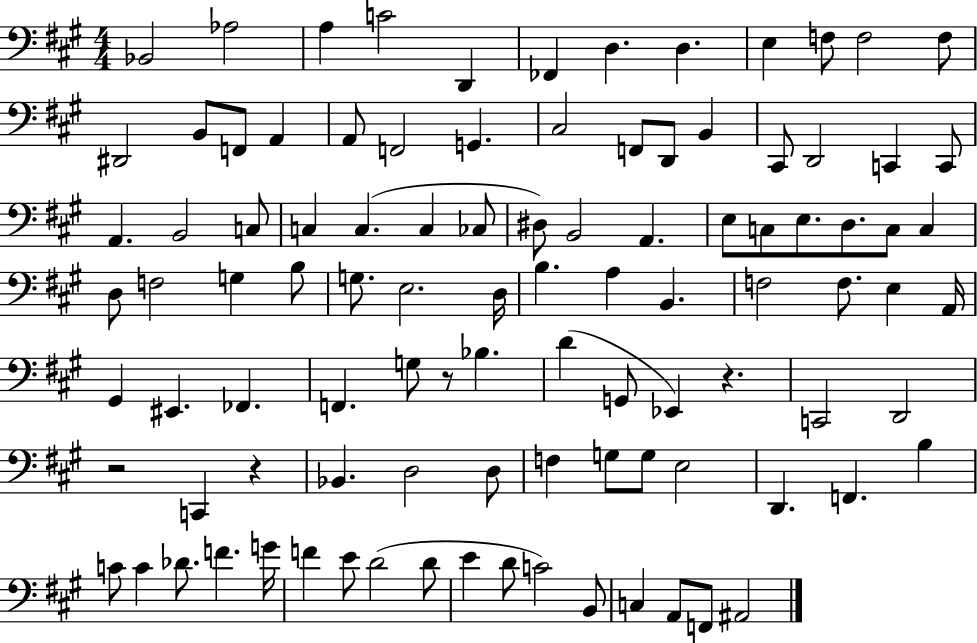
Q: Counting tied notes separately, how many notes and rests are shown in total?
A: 100